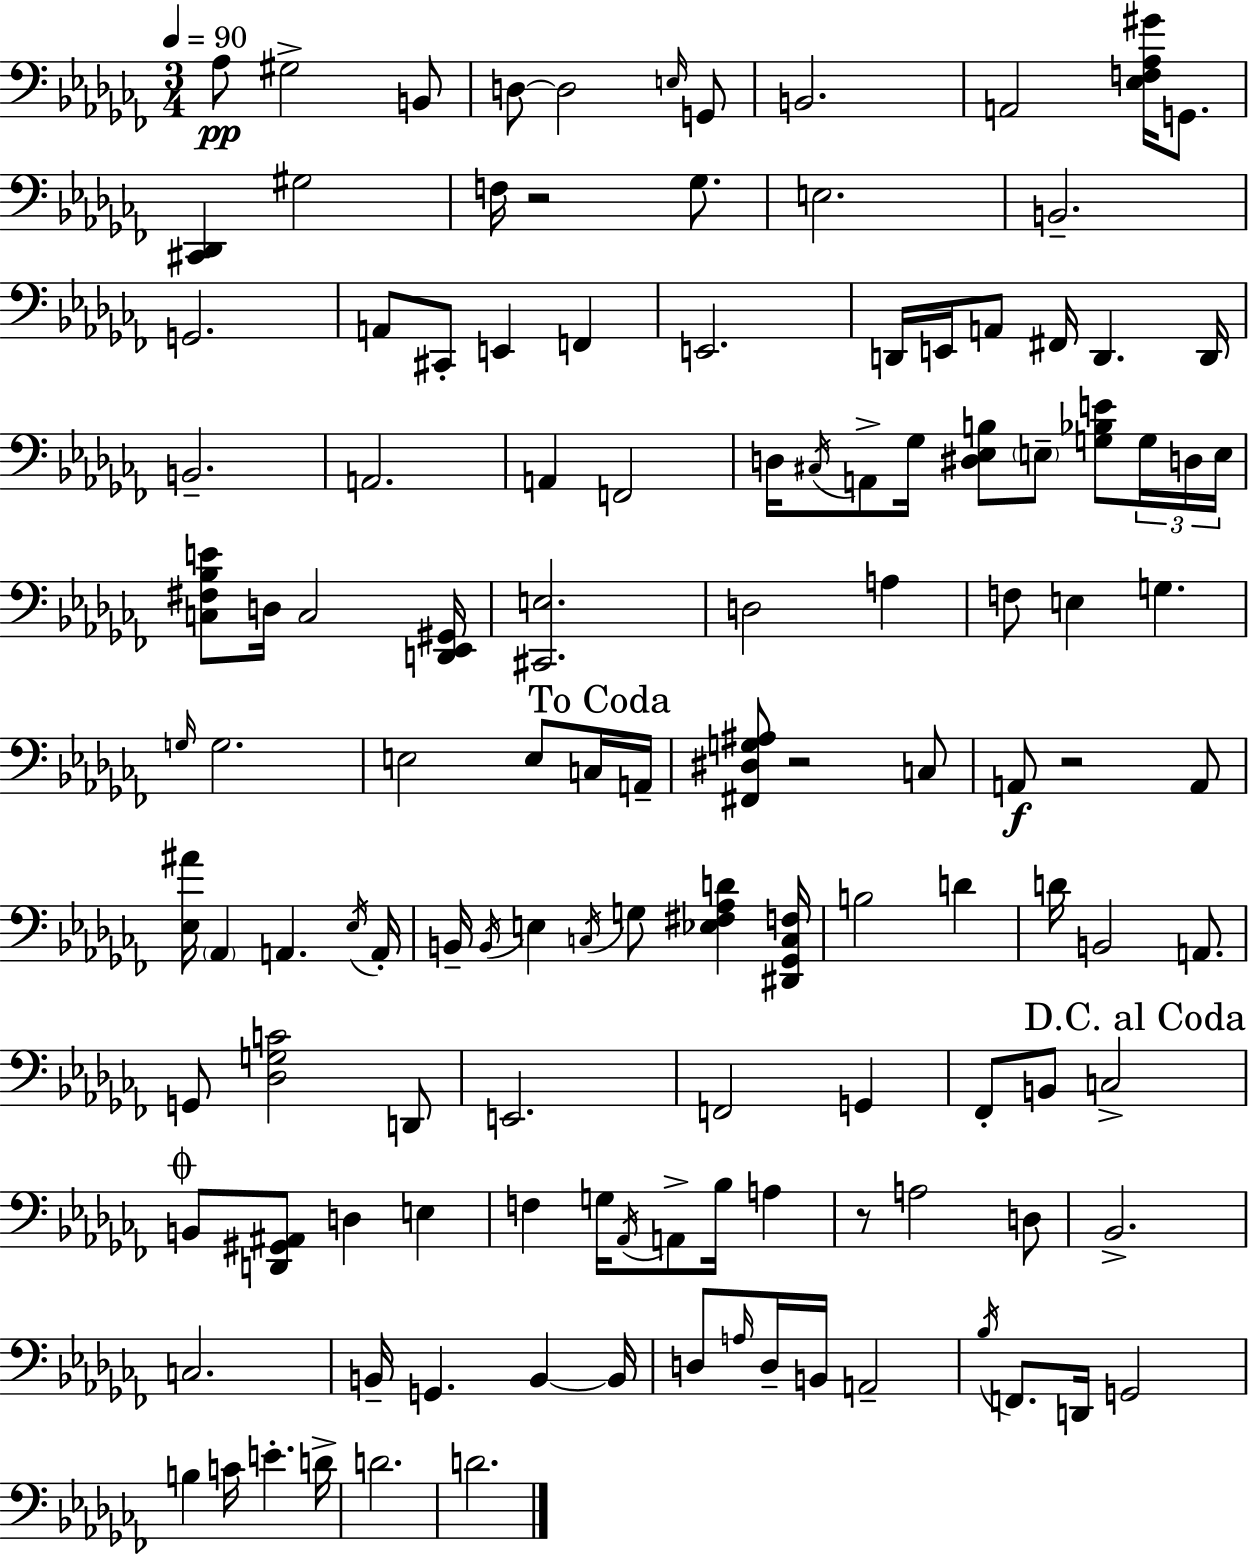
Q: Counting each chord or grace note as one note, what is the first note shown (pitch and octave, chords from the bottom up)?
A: Ab3